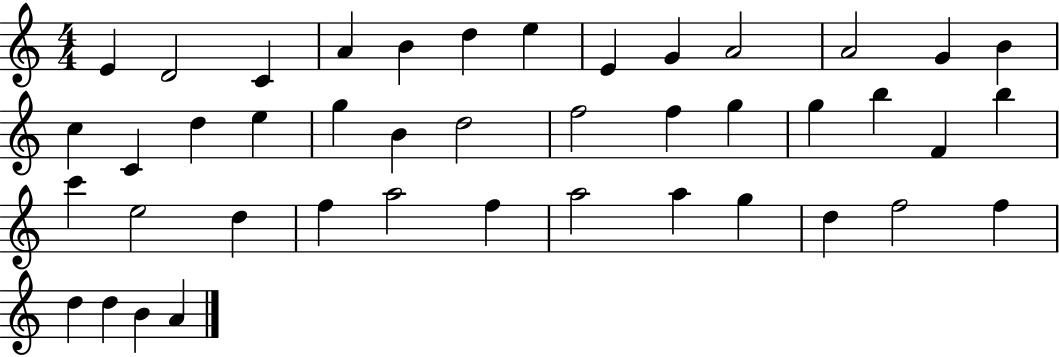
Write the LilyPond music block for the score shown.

{
  \clef treble
  \numericTimeSignature
  \time 4/4
  \key c \major
  e'4 d'2 c'4 | a'4 b'4 d''4 e''4 | e'4 g'4 a'2 | a'2 g'4 b'4 | \break c''4 c'4 d''4 e''4 | g''4 b'4 d''2 | f''2 f''4 g''4 | g''4 b''4 f'4 b''4 | \break c'''4 e''2 d''4 | f''4 a''2 f''4 | a''2 a''4 g''4 | d''4 f''2 f''4 | \break d''4 d''4 b'4 a'4 | \bar "|."
}